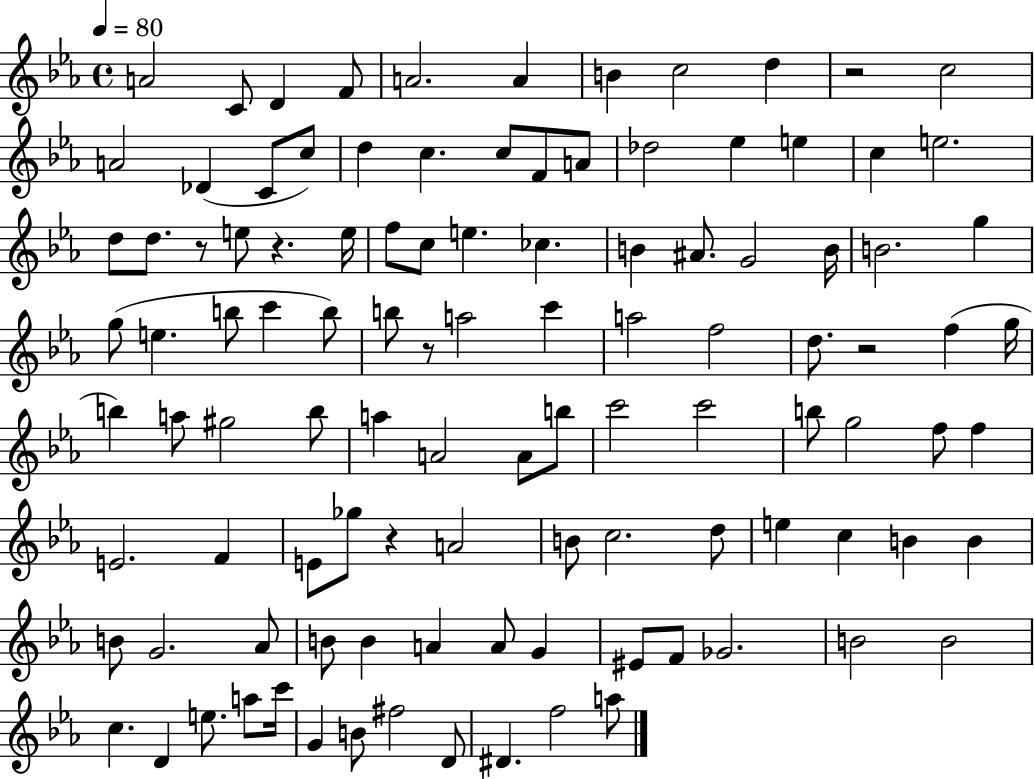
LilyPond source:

{
  \clef treble
  \time 4/4
  \defaultTimeSignature
  \key ees \major
  \tempo 4 = 80
  a'2 c'8 d'4 f'8 | a'2. a'4 | b'4 c''2 d''4 | r2 c''2 | \break a'2 des'4( c'8 c''8) | d''4 c''4. c''8 f'8 a'8 | des''2 ees''4 e''4 | c''4 e''2. | \break d''8 d''8. r8 e''8 r4. e''16 | f''8 c''8 e''4. ces''4. | b'4 ais'8. g'2 b'16 | b'2. g''4 | \break g''8( e''4. b''8 c'''4 b''8) | b''8 r8 a''2 c'''4 | a''2 f''2 | d''8. r2 f''4( g''16 | \break b''4) a''8 gis''2 b''8 | a''4 a'2 a'8 b''8 | c'''2 c'''2 | b''8 g''2 f''8 f''4 | \break e'2. f'4 | e'8 ges''8 r4 a'2 | b'8 c''2. d''8 | e''4 c''4 b'4 b'4 | \break b'8 g'2. aes'8 | b'8 b'4 a'4 a'8 g'4 | eis'8 f'8 ges'2. | b'2 b'2 | \break c''4. d'4 e''8. a''8 c'''16 | g'4 b'8 fis''2 d'8 | dis'4. f''2 a''8 | \bar "|."
}